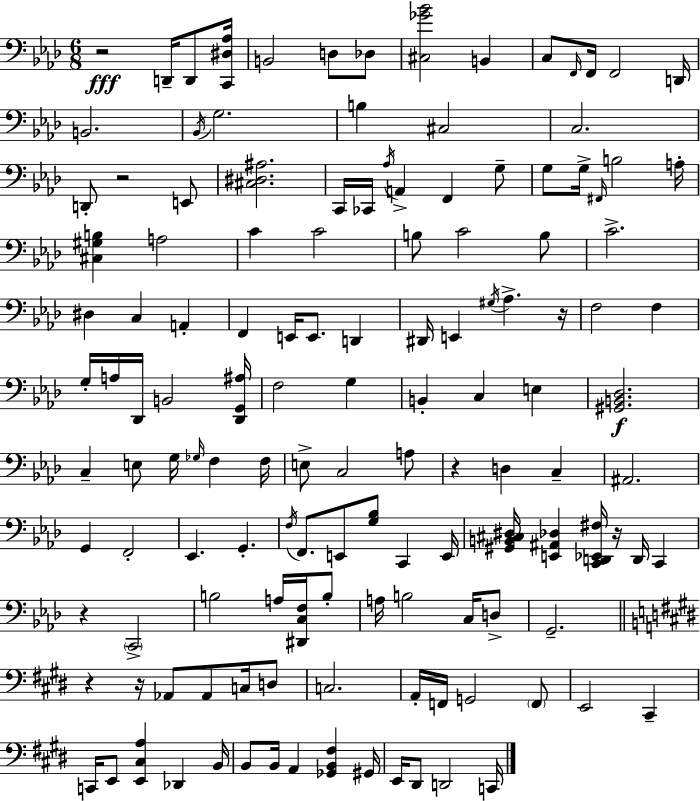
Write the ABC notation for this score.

X:1
T:
M:6/8
L:1/8
K:Fm clef=bass
!fff!z4 !tenuto!=D,,/2 =D,, [C,,^D,A,]/2 | =B,,4 =D, _D, | [^C,_GB]4 =B,,2 | C, {F,,/2} F,,/2 F,,4 =D,,/2 |
=B,,6 | {/B,,/2} G,6 | =B,2 ^C,4 | C,6 |
.=D,, z4 =E,, | [^C,^D,^A,]6 | C,,/2 _C,,/2 {/A,/2} !accent!=A,,2 F,,2 !tenuto!G, | G, !accent!G,/2 {^F,,/2} =B,4 .=A,/2 |
[^C,^G,=B,]2 =A,4 | C2 C4 | =B, C4 =B, | !accent!C6 |
^D,2 C,2 .=A,,2 | F,,2 =E,,/2 =E,,3/2 =D,,2 | ^D,,/2 =E,,2 {/^G,/2} !accent!A,3 z/2 | F,4 F,2 |
.G,/2 =A,/2 D,,/2 =B,,4 [D,,G,,^A,]/2 | F,4 G,2 | .=B,,2 C,2 =E,2 | !f![^G,,=B,,D,]6 |
!tenuto!C,2 =E, G,/2 {_G,/2} F,2 F,/2 | !accent!=E, C,4 =A, | z2 =D,2 !tenuto!C,2 | ^A,,6 |
G,,2 .F,,4 | E,,3 .G,,3 | {/F,/2} F,,3/2 =E,, [G,B,] C,,2 =E,,/2 | [^G,,=B,,^C,^D,]/2 [=E,,^A,,_D,]2 [=C,,=D,,_E,,^F,]/2 z/2 =D,,/2 =C,,2 |
z2 !accent!C,,4 | =B,4 =A,/2 [^D,,C,F,]/2 .=B, | =A,/2 =B,4 C,/2 !accent!=D, | !tenuto!G,,6 ||
K:E clef=bass
z2 z/2 _A,, _A,, =C,/2 =D, | =C,6 | .A,,/2 =F,,/2 =G,,4 =F,, | E,,4 !tenuto!C,,2 |
=C,,/2 E,, [E,,^C,A,]2 _D,,2 B,,/2 | B,, B,,/2 A,,2 [_G,,B,,F,]2 ^G,,/2 | E,,/2 D,, =D,,4 =C,,/2 |]